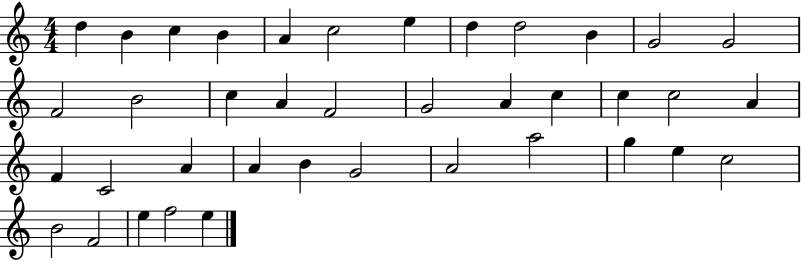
D5/q B4/q C5/q B4/q A4/q C5/h E5/q D5/q D5/h B4/q G4/h G4/h F4/h B4/h C5/q A4/q F4/h G4/h A4/q C5/q C5/q C5/h A4/q F4/q C4/h A4/q A4/q B4/q G4/h A4/h A5/h G5/q E5/q C5/h B4/h F4/h E5/q F5/h E5/q